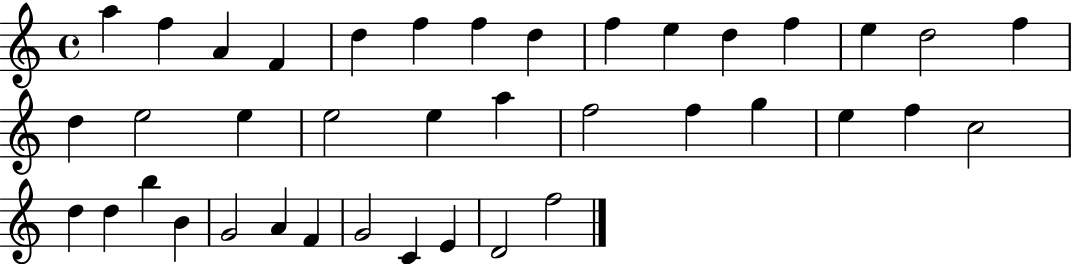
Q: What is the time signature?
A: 4/4